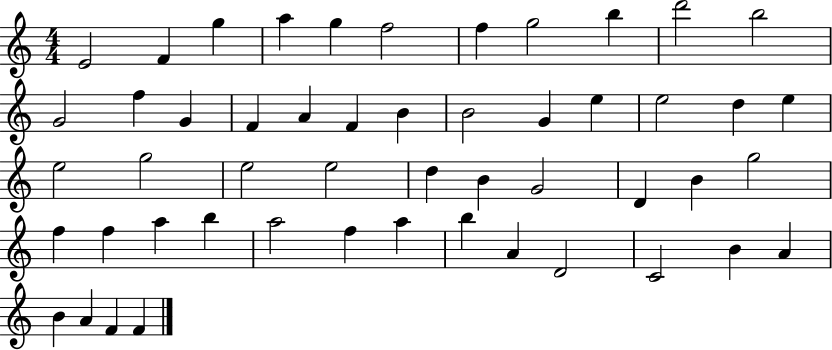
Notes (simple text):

E4/h F4/q G5/q A5/q G5/q F5/h F5/q G5/h B5/q D6/h B5/h G4/h F5/q G4/q F4/q A4/q F4/q B4/q B4/h G4/q E5/q E5/h D5/q E5/q E5/h G5/h E5/h E5/h D5/q B4/q G4/h D4/q B4/q G5/h F5/q F5/q A5/q B5/q A5/h F5/q A5/q B5/q A4/q D4/h C4/h B4/q A4/q B4/q A4/q F4/q F4/q